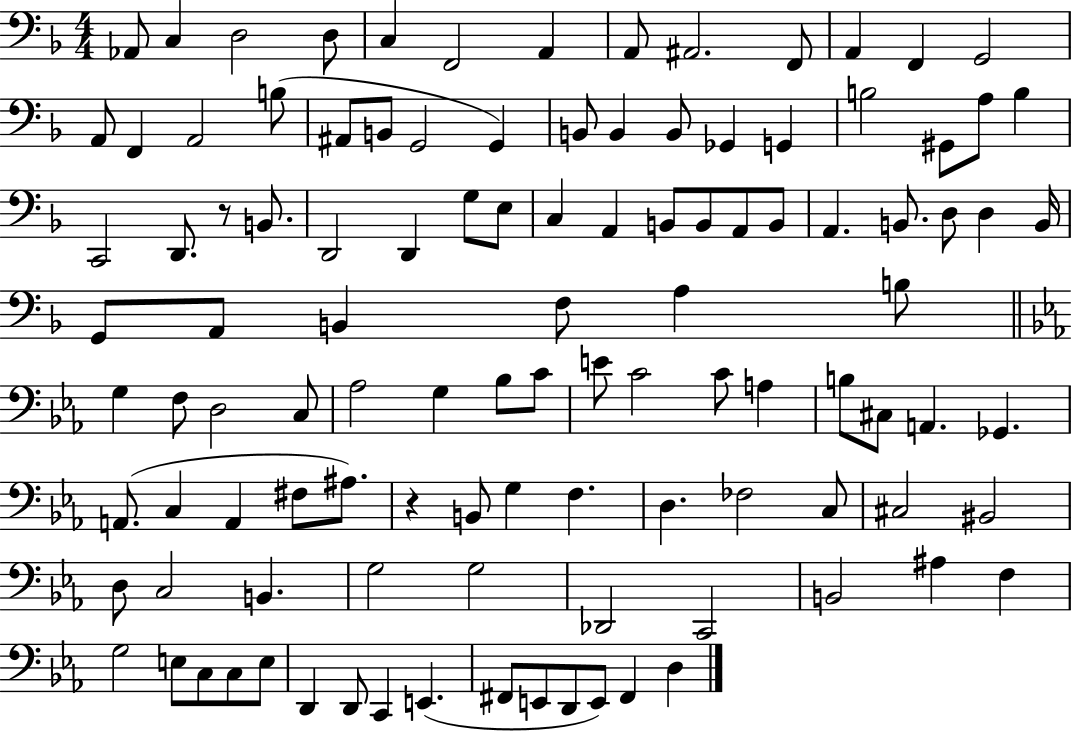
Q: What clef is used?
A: bass